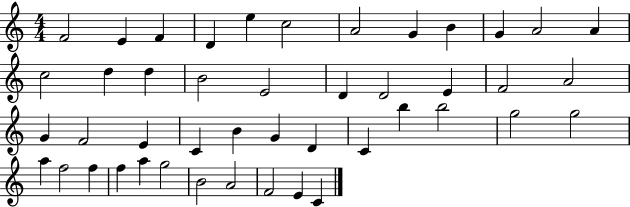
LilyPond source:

{
  \clef treble
  \numericTimeSignature
  \time 4/4
  \key c \major
  f'2 e'4 f'4 | d'4 e''4 c''2 | a'2 g'4 b'4 | g'4 a'2 a'4 | \break c''2 d''4 d''4 | b'2 e'2 | d'4 d'2 e'4 | f'2 a'2 | \break g'4 f'2 e'4 | c'4 b'4 g'4 d'4 | c'4 b''4 b''2 | g''2 g''2 | \break a''4 f''2 f''4 | f''4 a''4 g''2 | b'2 a'2 | f'2 e'4 c'4 | \break \bar "|."
}